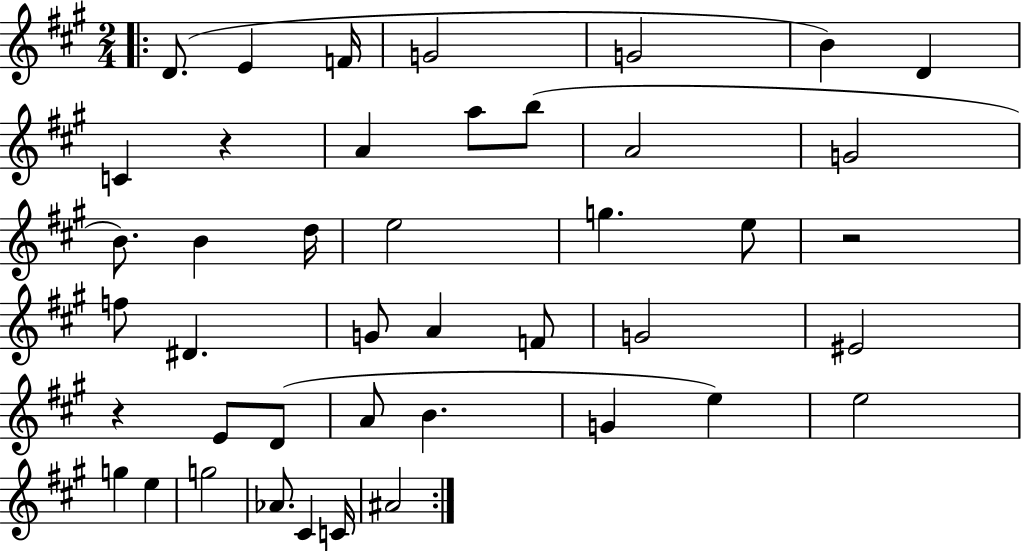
X:1
T:
M:2/4
L:1/8
K:A
|: (D3/2 E2 =F/2 | =G4 | =G4 | B2) D2 |
=C2 z2 | A2 a (b | A4 | =G4 |
B3/2) B2 d/2 | e4 | =g3 e | z4 |
=f ^D3 | =G A2 =F | =G4 | ^E4 |
z2 E (D | A B3 | =G2 e2) | e4 |
=g2 e2 | =g4 | _A3/2 C2 =C/2 | ^A4 :|